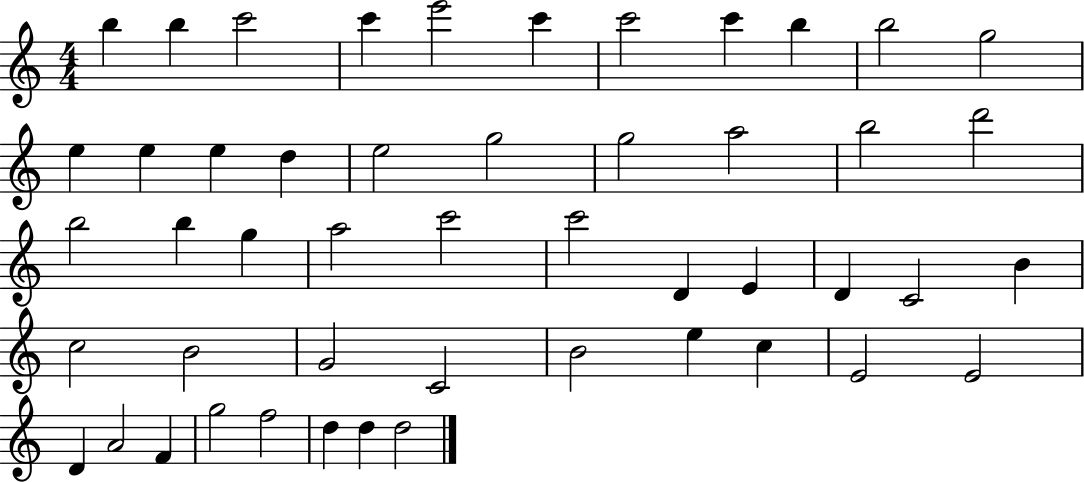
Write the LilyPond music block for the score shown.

{
  \clef treble
  \numericTimeSignature
  \time 4/4
  \key c \major
  b''4 b''4 c'''2 | c'''4 e'''2 c'''4 | c'''2 c'''4 b''4 | b''2 g''2 | \break e''4 e''4 e''4 d''4 | e''2 g''2 | g''2 a''2 | b''2 d'''2 | \break b''2 b''4 g''4 | a''2 c'''2 | c'''2 d'4 e'4 | d'4 c'2 b'4 | \break c''2 b'2 | g'2 c'2 | b'2 e''4 c''4 | e'2 e'2 | \break d'4 a'2 f'4 | g''2 f''2 | d''4 d''4 d''2 | \bar "|."
}